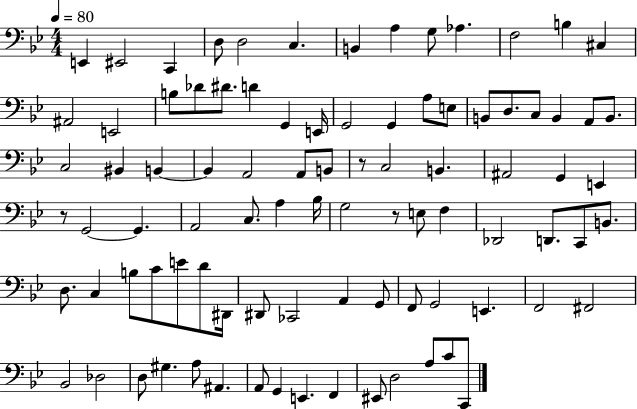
{
  \clef bass
  \numericTimeSignature
  \time 4/4
  \key bes \major
  \tempo 4 = 80
  e,4 eis,2 c,4 | d8 d2 c4. | b,4 a4 g8 aes4. | f2 b4 cis4 | \break ais,2 e,2 | b8 des'8 dis'8. d'4 g,4 e,16 | g,2 g,4 a8 e8 | b,8 d8. c8 b,4 a,8 b,8. | \break c2 bis,4 b,4~ | b,4 a,2 a,8 b,8 | r8 c2 b,4. | ais,2 g,4 e,4 | \break r8 g,2~ g,4. | a,2 c8. a4 bes16 | g2 r8 e8 f4 | des,2 d,8. c,8 b,8. | \break d8. c4 b8 c'8 e'8 d'8 dis,16 | dis,8 ces,2 a,4 g,8 | f,8 g,2 e,4. | f,2 fis,2 | \break bes,2 des2 | d8 gis4. a8 ais,4. | a,8 g,4 e,4. f,4 | eis,8 d2 a8 c'8 c,8 | \break \bar "|."
}